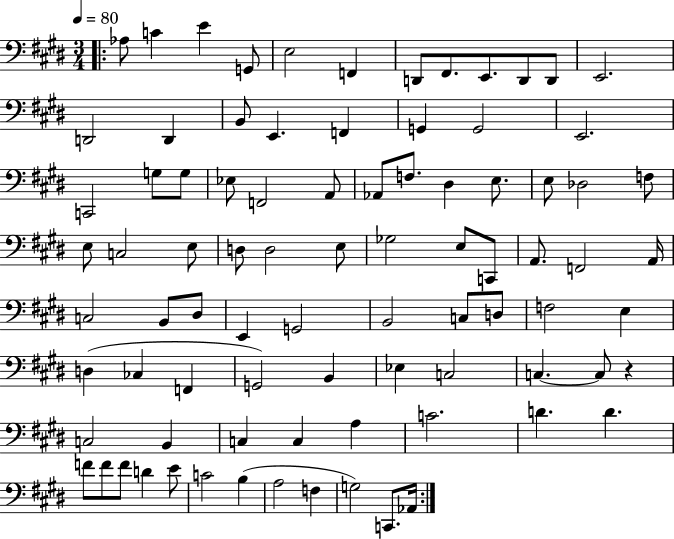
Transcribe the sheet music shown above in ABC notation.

X:1
T:
M:3/4
L:1/8
Q:1/4=80
K:E clef=bass
|: _A, =C2 E2 =G,, | E,4 =F,,2 | =D,, F,,3/2 E,,3/2 =D,, =D,, | E,,6 |
=D,,4 =D,,2 | B,, E,,3 =F,,2 | =G,,2 =G,,4 | E,,6 |
=C,,4 =G, =G, | _E, =F,,4 A,, | _A,, =F,3/2 D,2 E,3/2 | E, _D,4 =F, |
E, =C,4 E, | =D, =D,4 E, | _G,4 E, =C,, | A,,3/2 =F,,4 A,,/2 |
=C,4 B,, D, | E,,2 =G,,4 | B,,4 =C, =D, | =F,4 E,2 |
(=D,2 _C,2 =F,,2 | =G,,4) B,,2 | _E,2 =C,4 | =C,3- =C, z2 |
=C,4 B,,2 | =C,2 =C,2 A,2 | =C6 | =D3 =D3 |
=F =F =F =D2 E | =C4 (B,2 | A,4 =F,2 | =G,4) =C,,3/2 _A,,/2 :|